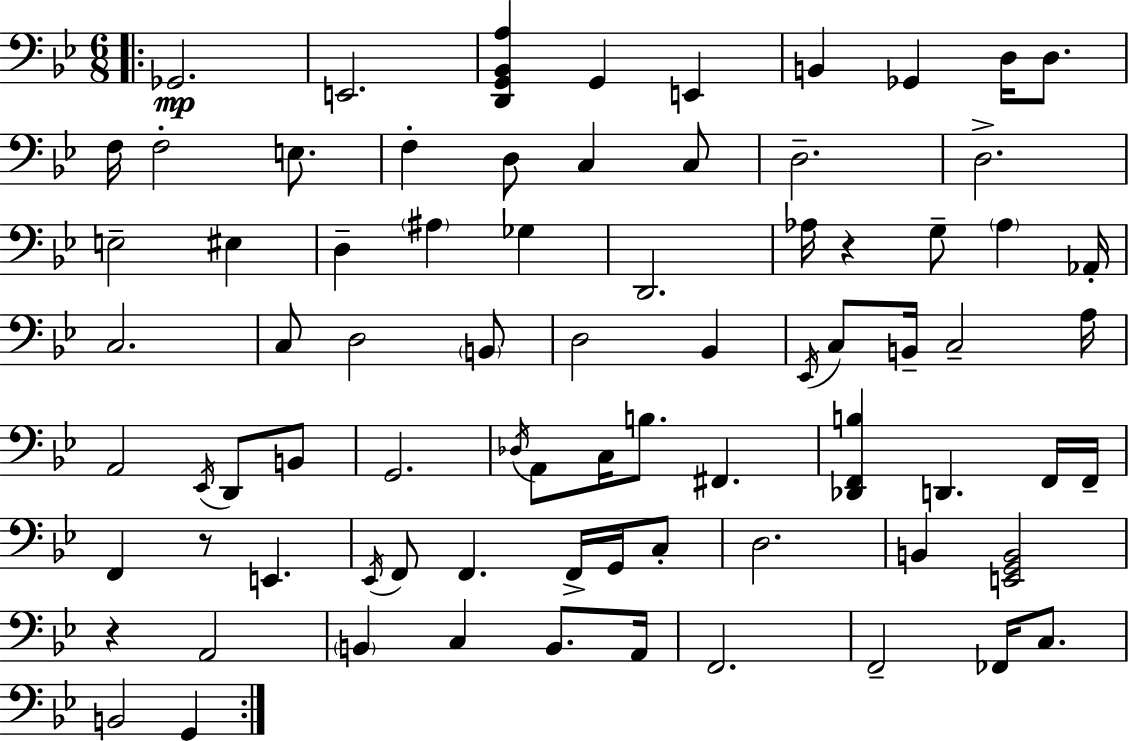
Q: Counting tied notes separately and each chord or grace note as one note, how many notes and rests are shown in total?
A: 78